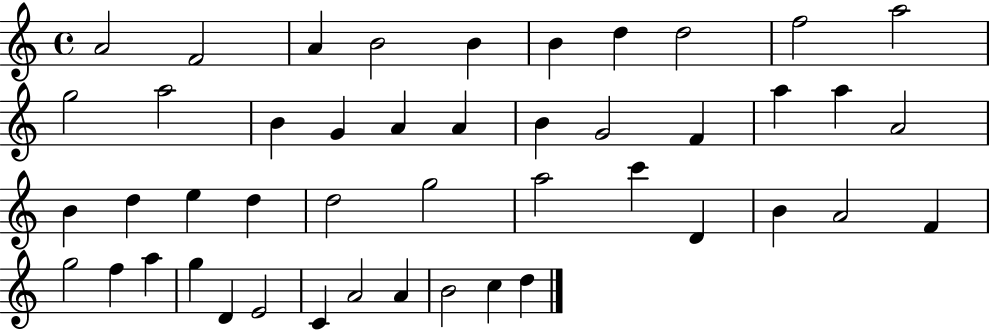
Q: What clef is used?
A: treble